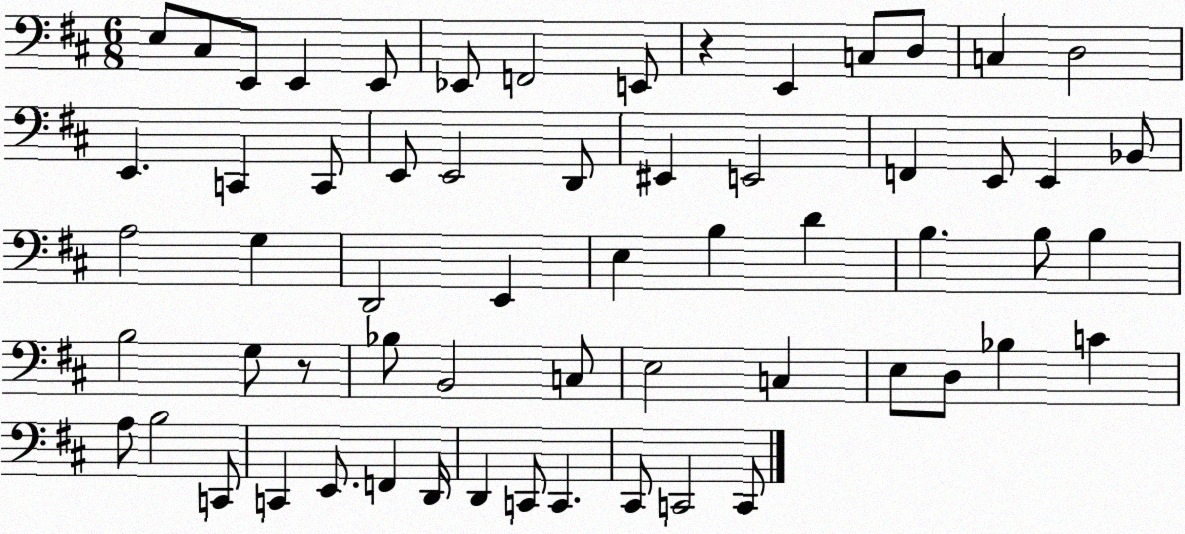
X:1
T:
M:6/8
L:1/8
K:D clef=bass
E, C, E,, E,,2 E,, | _E,, =F,,4 =E,, | z2 E,,2 =C, D, | =C,2 D,4 |
E,,3 =C,,2 =C,, | E,, E,,4 D,, | ^E,,2 =E,,4 | =F,,2 E,, E,,2 _B,, |
A,4 G,2 | D,,4 E,,2 | E,2 B,2 D2 | B,3 B, B,2 |
B,4 G, z | _B, =B,,4 =C, | E,4 =C,2 | E, D, _B,2 =C2 |
A, B,4 =C,, | =C,,2 E,,3/2 =F,,2 D,,/2 | D,,2 =C,, =C,,3 | C,, =C,,4 =C,, |]